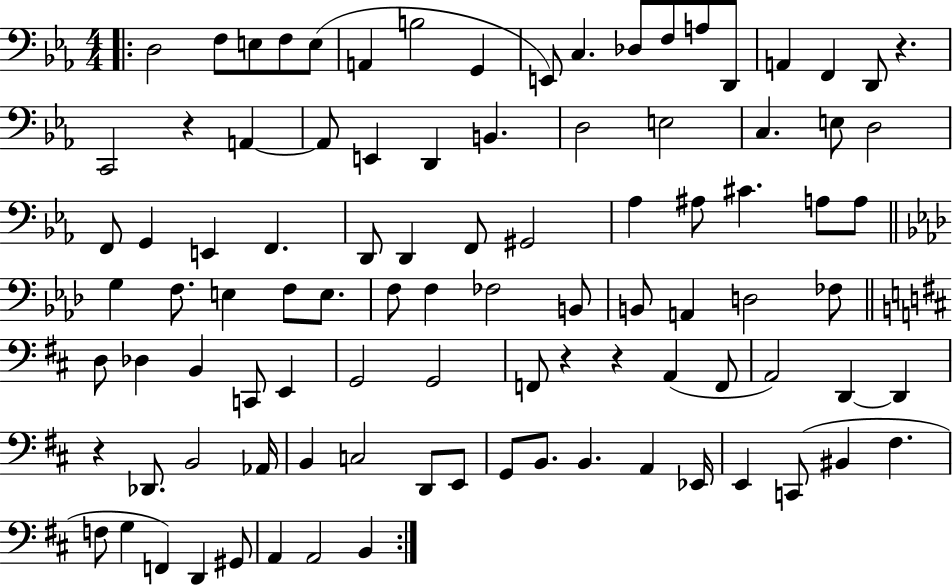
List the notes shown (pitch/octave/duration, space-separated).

D3/h F3/e E3/e F3/e E3/e A2/q B3/h G2/q E2/e C3/q. Db3/e F3/e A3/e D2/e A2/q F2/q D2/e R/q. C2/h R/q A2/q A2/e E2/q D2/q B2/q. D3/h E3/h C3/q. E3/e D3/h F2/e G2/q E2/q F2/q. D2/e D2/q F2/e G#2/h Ab3/q A#3/e C#4/q. A3/e A3/e G3/q F3/e. E3/q F3/e E3/e. F3/e F3/q Fb3/h B2/e B2/e A2/q D3/h Fb3/e D3/e Db3/q B2/q C2/e E2/q G2/h G2/h F2/e R/q R/q A2/q F2/e A2/h D2/q D2/q R/q Db2/e. B2/h Ab2/s B2/q C3/h D2/e E2/e G2/e B2/e. B2/q. A2/q Eb2/s E2/q C2/e B#2/q F#3/q. F3/e G3/q F2/q D2/q G#2/e A2/q A2/h B2/q